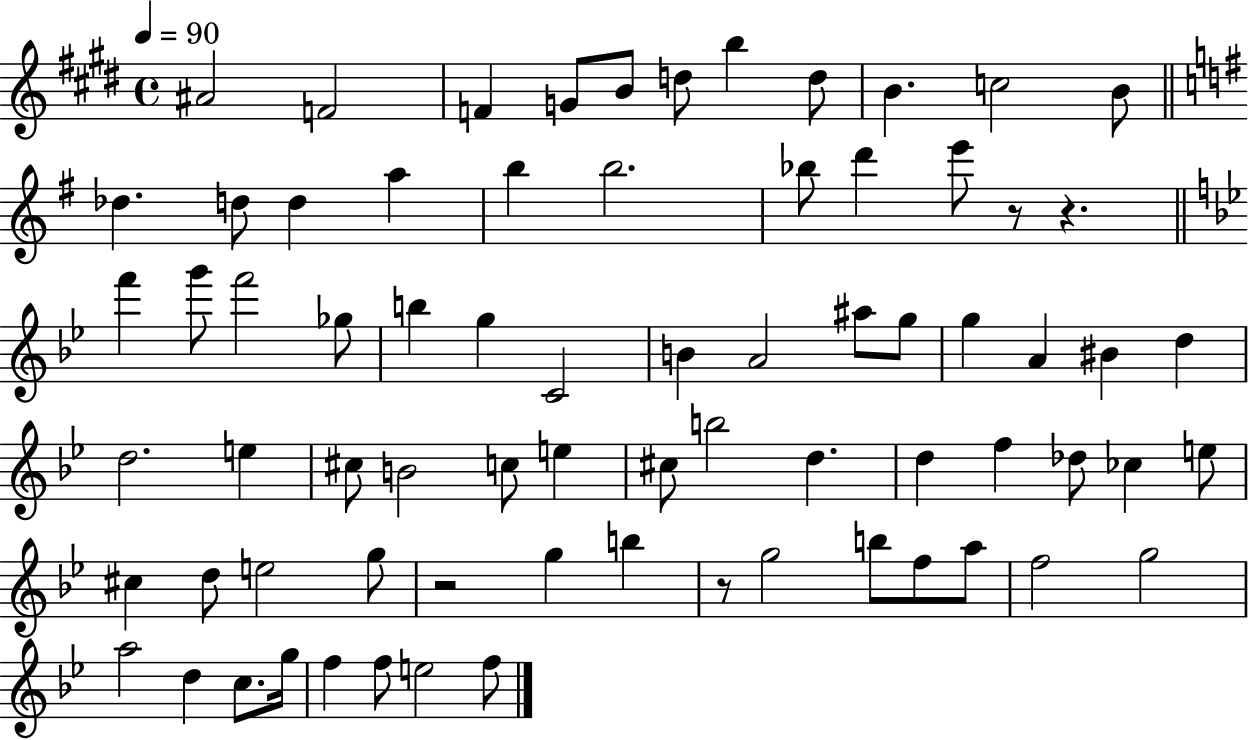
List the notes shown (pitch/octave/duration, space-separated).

A#4/h F4/h F4/q G4/e B4/e D5/e B5/q D5/e B4/q. C5/h B4/e Db5/q. D5/e D5/q A5/q B5/q B5/h. Bb5/e D6/q E6/e R/e R/q. F6/q G6/e F6/h Gb5/e B5/q G5/q C4/h B4/q A4/h A#5/e G5/e G5/q A4/q B#4/q D5/q D5/h. E5/q C#5/e B4/h C5/e E5/q C#5/e B5/h D5/q. D5/q F5/q Db5/e Cb5/q E5/e C#5/q D5/e E5/h G5/e R/h G5/q B5/q R/e G5/h B5/e F5/e A5/e F5/h G5/h A5/h D5/q C5/e. G5/s F5/q F5/e E5/h F5/e